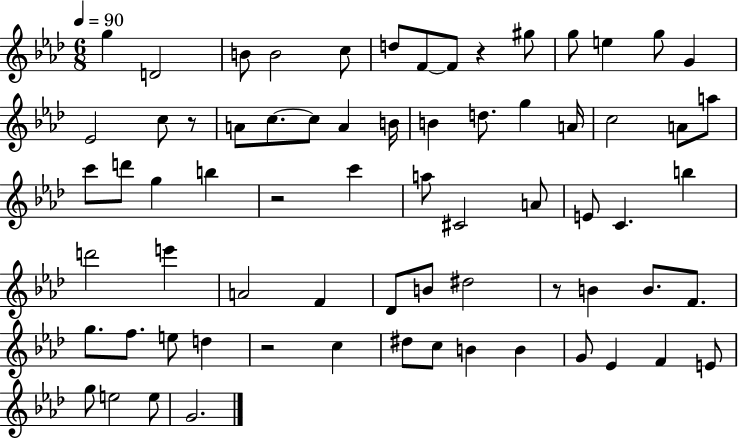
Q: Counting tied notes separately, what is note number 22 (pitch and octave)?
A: D5